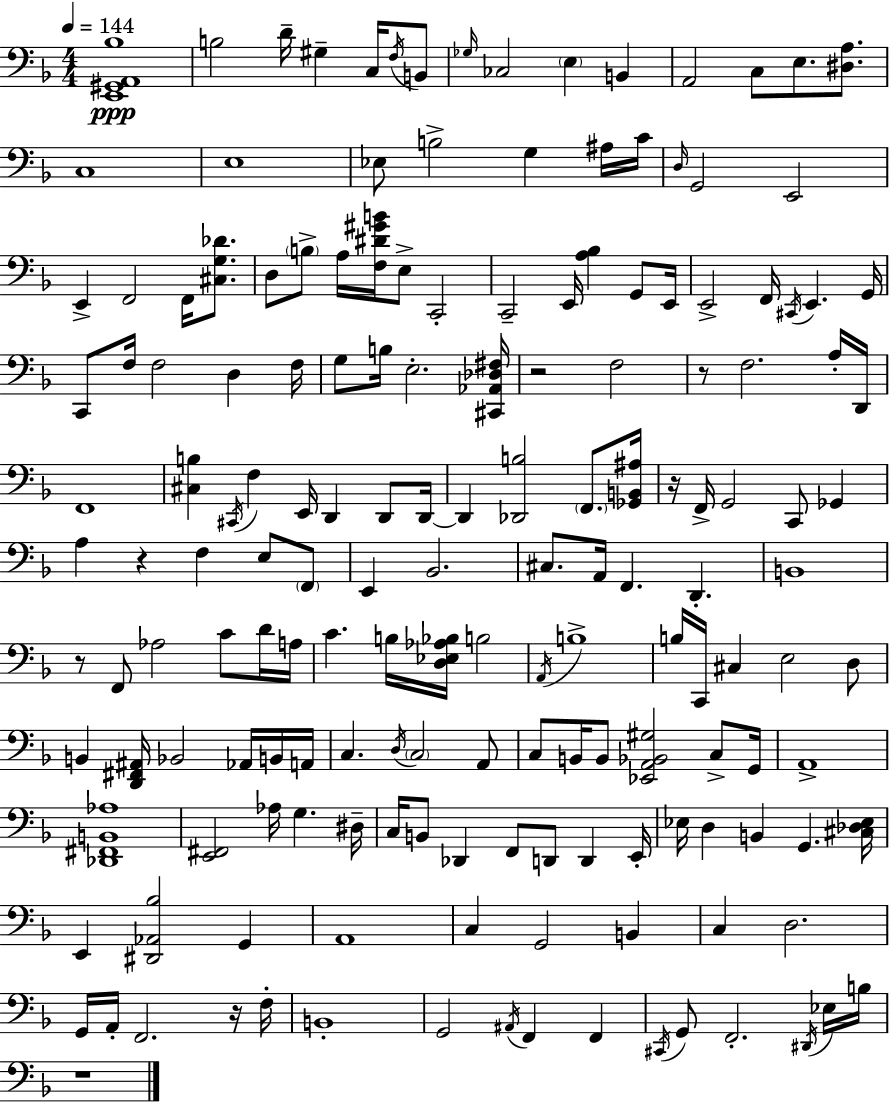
{
  \clef bass
  \numericTimeSignature
  \time 4/4
  \key d \minor
  \tempo 4 = 144
  <e, gis, a, bes>1\ppp | b2 d'16-- gis4-- c16 \acciaccatura { f16 } b,8 | \grace { ges16 } ces2 \parenthesize e4 b,4 | a,2 c8 e8. <dis a>8. | \break c1 | e1 | ees8 b2-> g4 ais16 c'16 | \grace { d16 } g,2 e,2 | \break e,4-> f,2 f,16 <cis g des'>8. | d8 \parenthesize b8-> a16 <f dis' gis' b'>16 e8-> c,2-. | c,2-- e,16 <a bes>4 g,8 e,16 | e,2-> f,16 \acciaccatura { cis,16 } e,4. g,16 | \break c,8 f16 f2 d4 f16 | g8 b16 e2.-. <cis, aes, des fis>16 | r2 f2 | r8 f2. a16-. d,16 | \break f,1 | <cis b>4 \acciaccatura { cis,16 } f4 e,16 d,4 d,8 d,16~ | d,4 <des, b>2 \parenthesize f,8. <ges, b, ais>16 | r16 f,16-> g,2 c,8 ges,4 | \break a4 r4 f4 e8 \parenthesize f,8 | e,4 bes,2. | cis8. a,16 f,4. d,4.-. | b,1 | \break r8 f,8 aes2 c'8 d'16 a16 | c'4. b16 <d ees aes bes>16 b2 | \acciaccatura { a,16 } b1-> | b16 c,16 cis4 e2 d8 | \break b,4 <d, fis, ais,>16 bes,2 aes,16 b,16 a,16 | c4. \acciaccatura { d16 } \parenthesize c2 a,8 | c8 b,16 b,8 <ees, a, bes, gis>2 c8-> g,16 | a,1-> | \break <des, fis, b, aes>1 | <e, fis,>2 aes16 g4. dis16-- | c16 b,8 des,4 f,8 d,8 d,4 e,16-. | ees16 d4 b,4 g,4. <cis des ees>16 | \break e,4 <dis, aes, bes>2 g,4 | a,1 | c4 g,2 b,4 | c4 d2. | \break g,16 a,16-. f,2. r16 f16-. | b,1-. | g,2 \acciaccatura { ais,16 } f,4 f,4 | \acciaccatura { cis,16 } g,8 f,2.-. \acciaccatura { dis,16 } ees16 b16 | \break r1 | \bar "|."
}